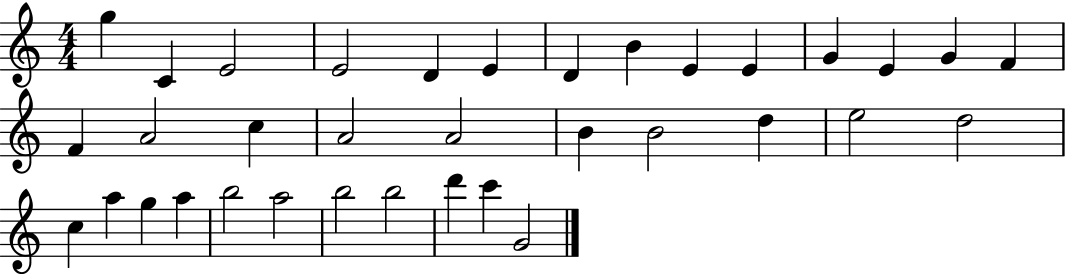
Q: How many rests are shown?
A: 0